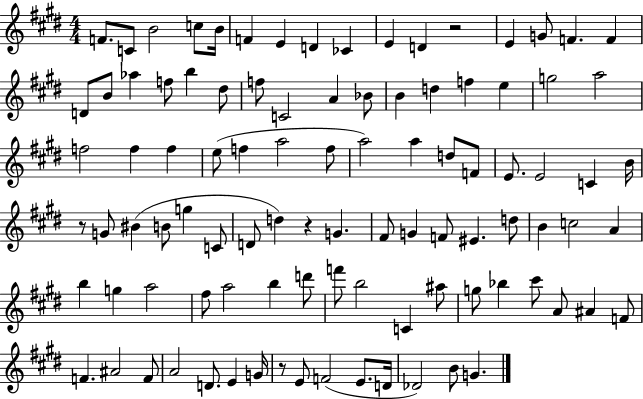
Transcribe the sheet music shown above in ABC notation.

X:1
T:
M:4/4
L:1/8
K:E
=F3/2 =C B4 =c B/2 | =F2 E2 =D2 _C2 | E2 =D2 z4 | E2 =G =F3 =F2 |
=D B _a2 =f b2 ^d | =f =C4 A2 _B | B2 =d2 =f2 e2 | =g4 a4 |
=f4 =f2 =f2 | (e =f2 a4 =f | a4) a2 =d =F | E3/2 E4 =C2 B/2 |
z =G (^B2 =B =g2 =C | =D =d2) z2 =G3 | F =G2 =F ^E3 =d | B2 =c4 A2 |
b2 =g2 a4 | f a4 b2 =d' | =f' b4 =C2 ^a | =g _b2 c' A ^A2 =F |
=F3 ^A4 =F | A4 =D3/2 E2 =G/2 | z E (=F4 E3/2 =D/2 | _D4) B =G3 |]